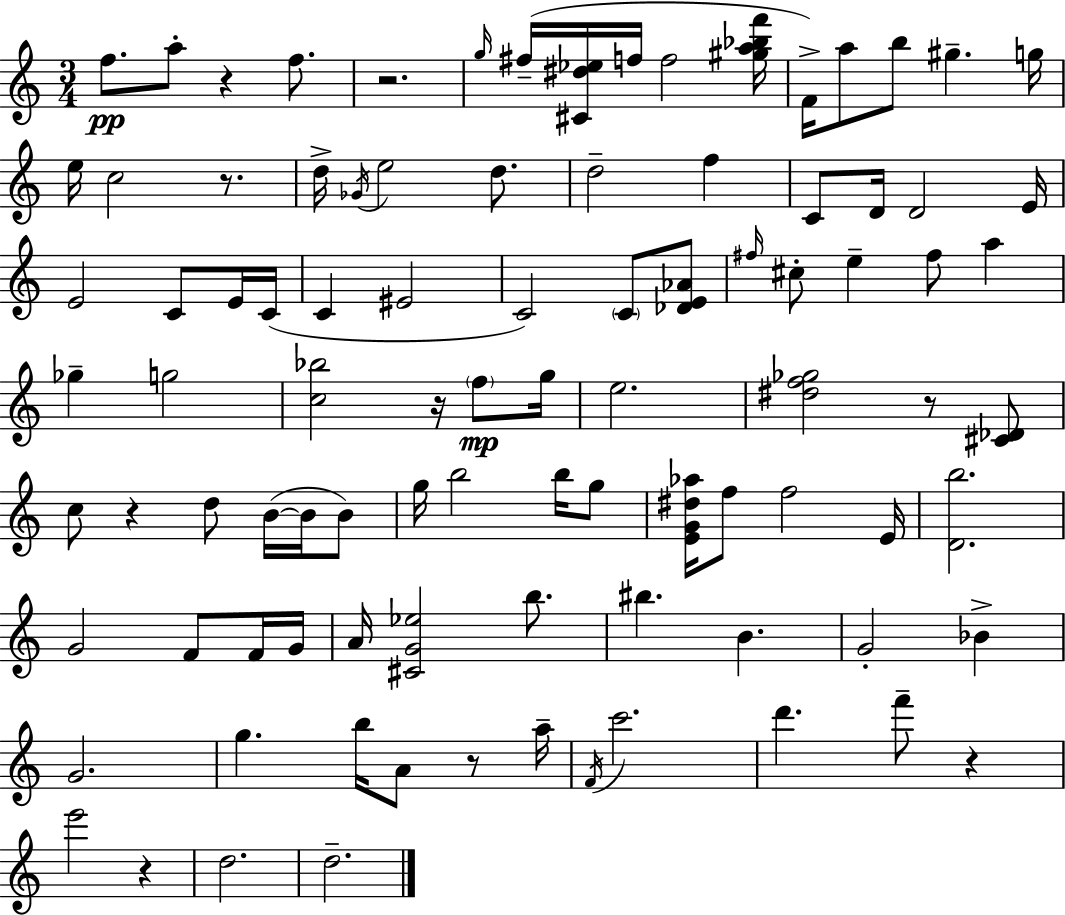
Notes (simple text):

F5/e. A5/e R/q F5/e. R/h. {G5/s} F#5/s [C#4,D#5,Eb5]/s F5/s F5/h [G#5,A5,Bb5,F6]/s F4/s A5/e B5/e G#5/q. G5/s E5/s C5/h R/e. D5/s {Gb4/s} E5/h D5/e. D5/h F5/q C4/e D4/s D4/h E4/s E4/h C4/e E4/s C4/s C4/q E#4/h C4/h C4/e [Db4,E4,Ab4]/e {F#5/s} C#5/e E5/q F#5/e A5/q Gb5/q G5/h [C5,Bb5]/h R/s F5/e G5/s E5/h. [D#5,F5,Gb5]/h R/e [C#4,Db4]/e C5/e R/q D5/e B4/s B4/s B4/e G5/s B5/h B5/s G5/e [E4,G4,D#5,Ab5]/s F5/e F5/h E4/s [D4,B5]/h. G4/h F4/e F4/s G4/s A4/s [C#4,G4,Eb5]/h B5/e. B#5/q. B4/q. G4/h Bb4/q G4/h. G5/q. B5/s A4/e R/e A5/s {F4/s} C6/h. D6/q. F6/e R/q E6/h R/q D5/h. D5/h.